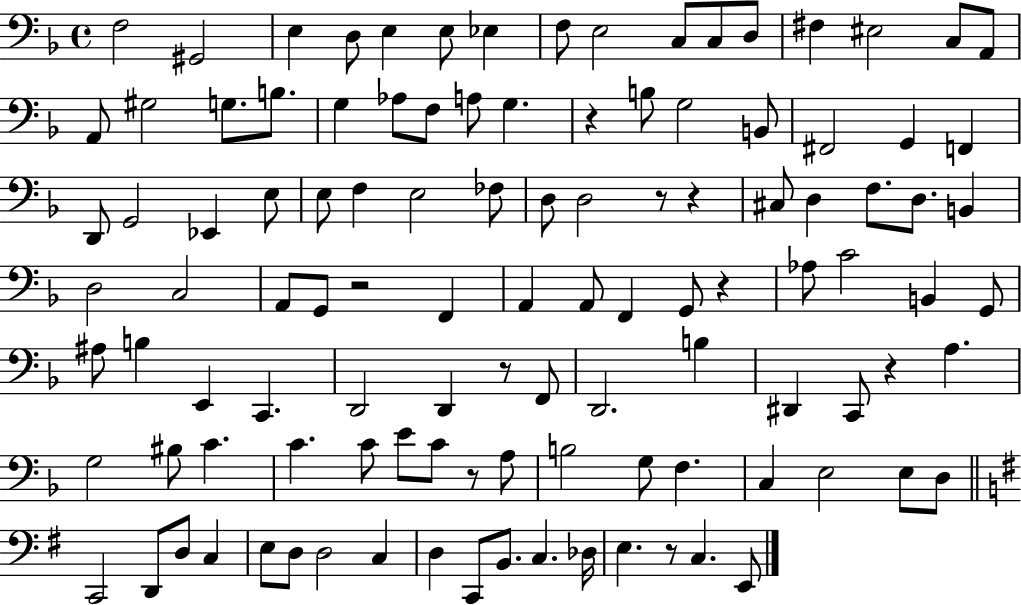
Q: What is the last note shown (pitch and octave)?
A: E2